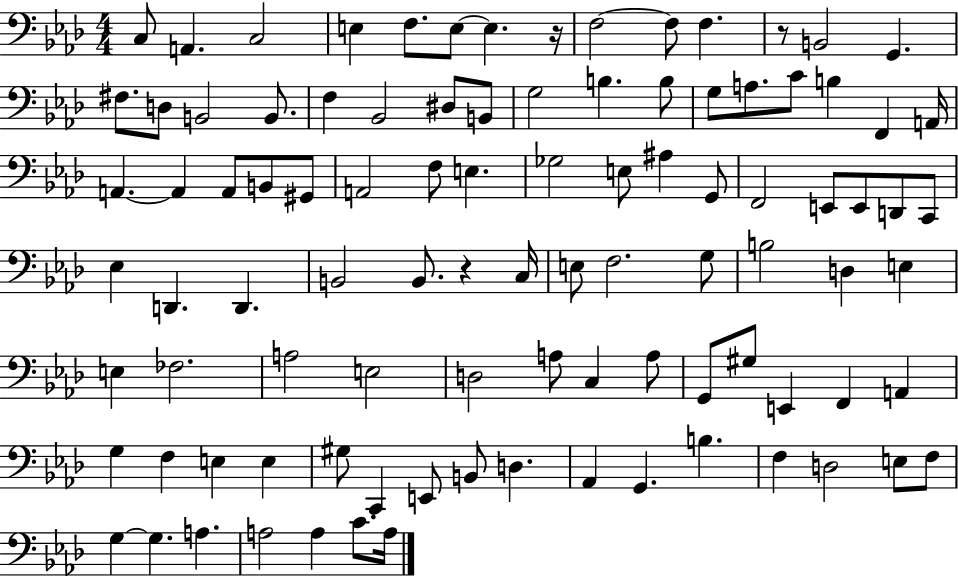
C3/e A2/q. C3/h E3/q F3/e. E3/e E3/q. R/s F3/h F3/e F3/q. R/e B2/h G2/q. F#3/e. D3/e B2/h B2/e. F3/q Bb2/h D#3/e B2/e G3/h B3/q. B3/e G3/e A3/e. C4/e B3/q F2/q A2/s A2/q. A2/q A2/e B2/e G#2/e A2/h F3/e E3/q. Gb3/h E3/e A#3/q G2/e F2/h E2/e E2/e D2/e C2/e Eb3/q D2/q. D2/q. B2/h B2/e. R/q C3/s E3/e F3/h. G3/e B3/h D3/q E3/q E3/q Fb3/h. A3/h E3/h D3/h A3/e C3/q A3/e G2/e G#3/e E2/q F2/q A2/q G3/q F3/q E3/q E3/q G#3/e C2/q E2/e B2/e D3/q. Ab2/q G2/q. B3/q. F3/q D3/h E3/e F3/e G3/q G3/q. A3/q. A3/h A3/q C4/e. A3/s